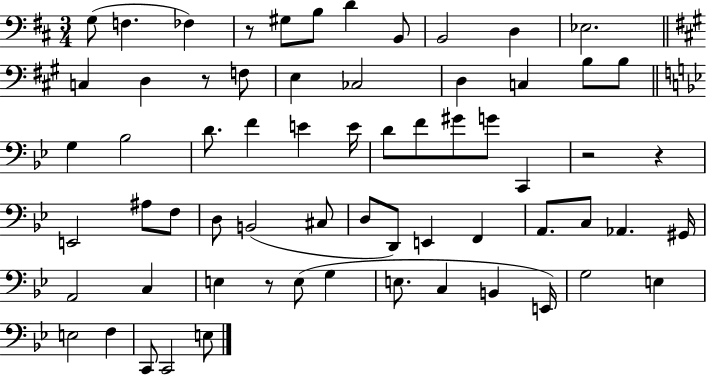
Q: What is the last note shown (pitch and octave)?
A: E3